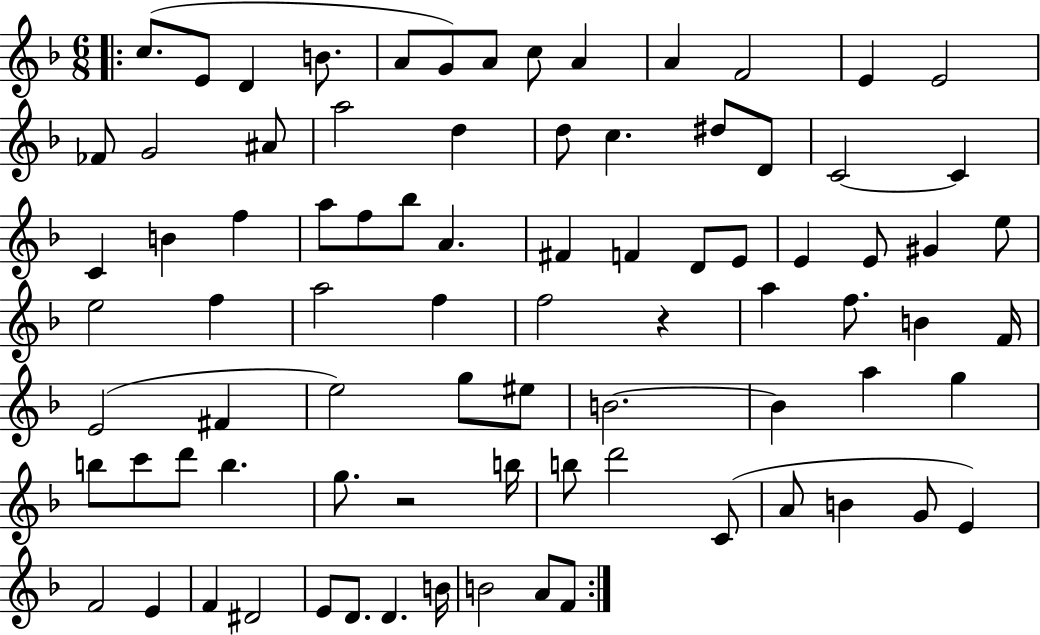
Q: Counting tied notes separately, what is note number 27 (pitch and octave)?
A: F5